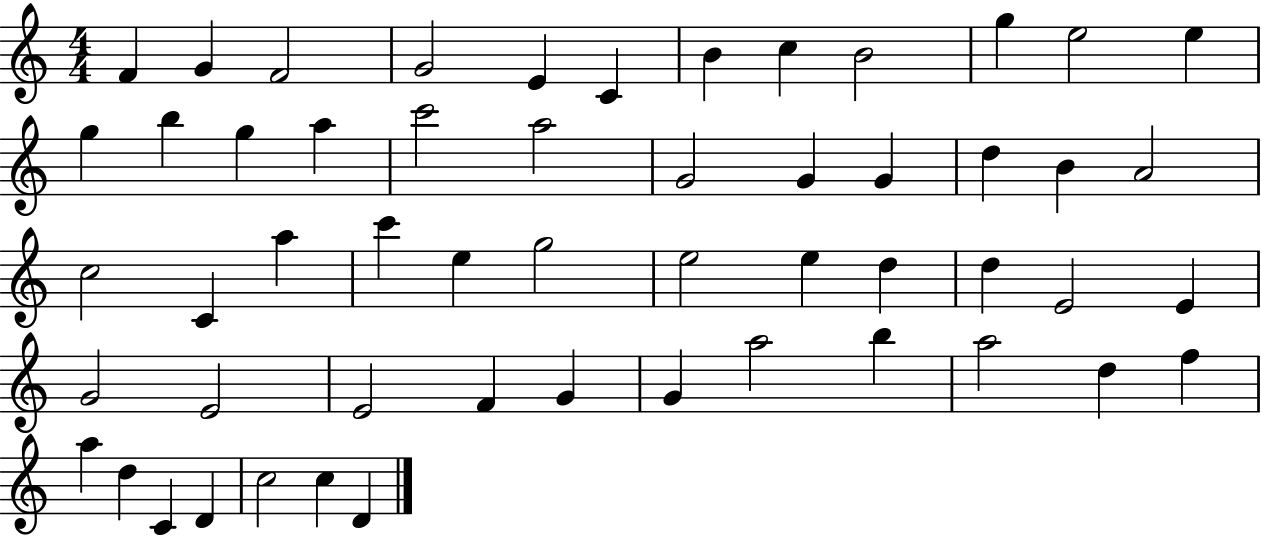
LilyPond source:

{
  \clef treble
  \numericTimeSignature
  \time 4/4
  \key c \major
  f'4 g'4 f'2 | g'2 e'4 c'4 | b'4 c''4 b'2 | g''4 e''2 e''4 | \break g''4 b''4 g''4 a''4 | c'''2 a''2 | g'2 g'4 g'4 | d''4 b'4 a'2 | \break c''2 c'4 a''4 | c'''4 e''4 g''2 | e''2 e''4 d''4 | d''4 e'2 e'4 | \break g'2 e'2 | e'2 f'4 g'4 | g'4 a''2 b''4 | a''2 d''4 f''4 | \break a''4 d''4 c'4 d'4 | c''2 c''4 d'4 | \bar "|."
}